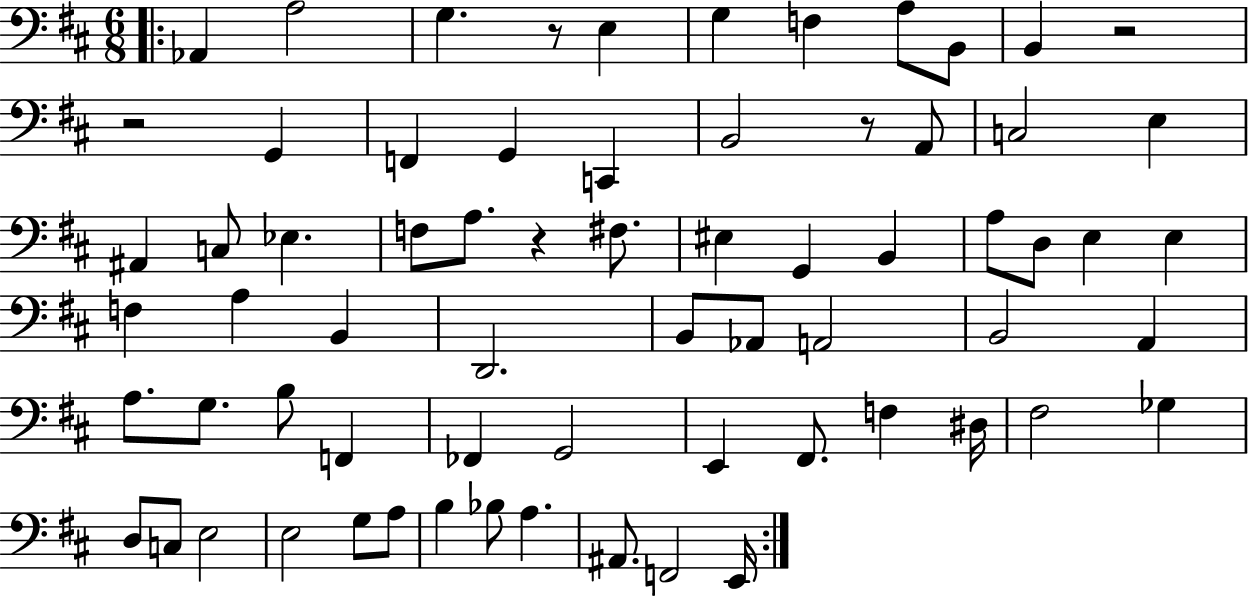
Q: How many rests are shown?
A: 5